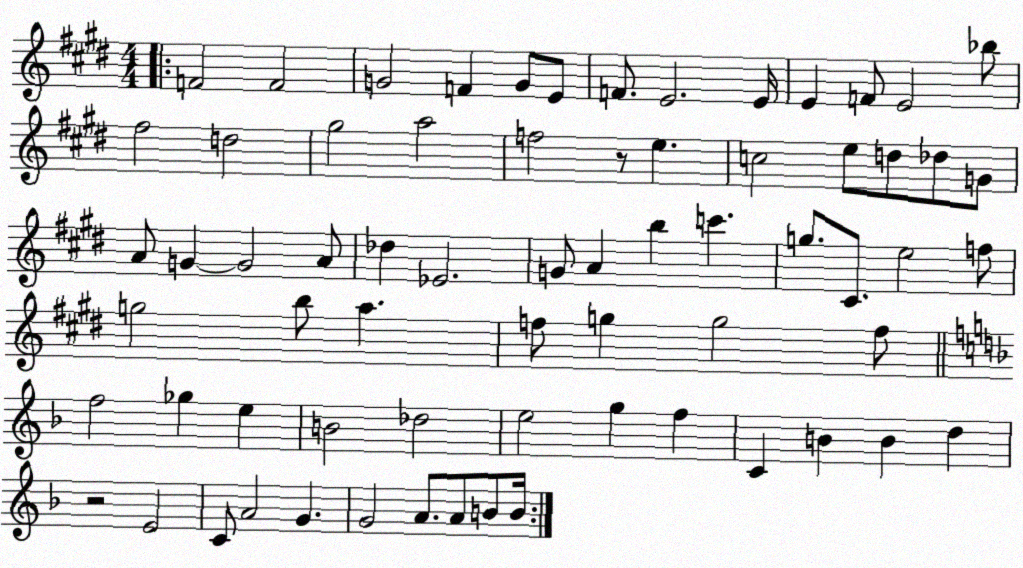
X:1
T:
M:4/4
L:1/8
K:E
|: =F4 =F4 | =G4 =F2 =G E | =F3/2 E6 E/2 | E2 =F E4 _b |
f4 =d4 | g4 a4 | =f4 z e3 | =c4 e =d _d =G |
A =G2- =G4 A | _d2 _E6 | =G A2 b2 =c'3 | =g3/2 C3/2 e4 =f |
=g4 b a3 | =f =g2 =g4 =f ||
K:F
f4 _g2 e2 | =B4 _d4 | e4 g2 f2 | C2 =B2 =B2 d2 |
z4 E4 | C A4 G3 | G4 A3/2 A =B =B/2 :|